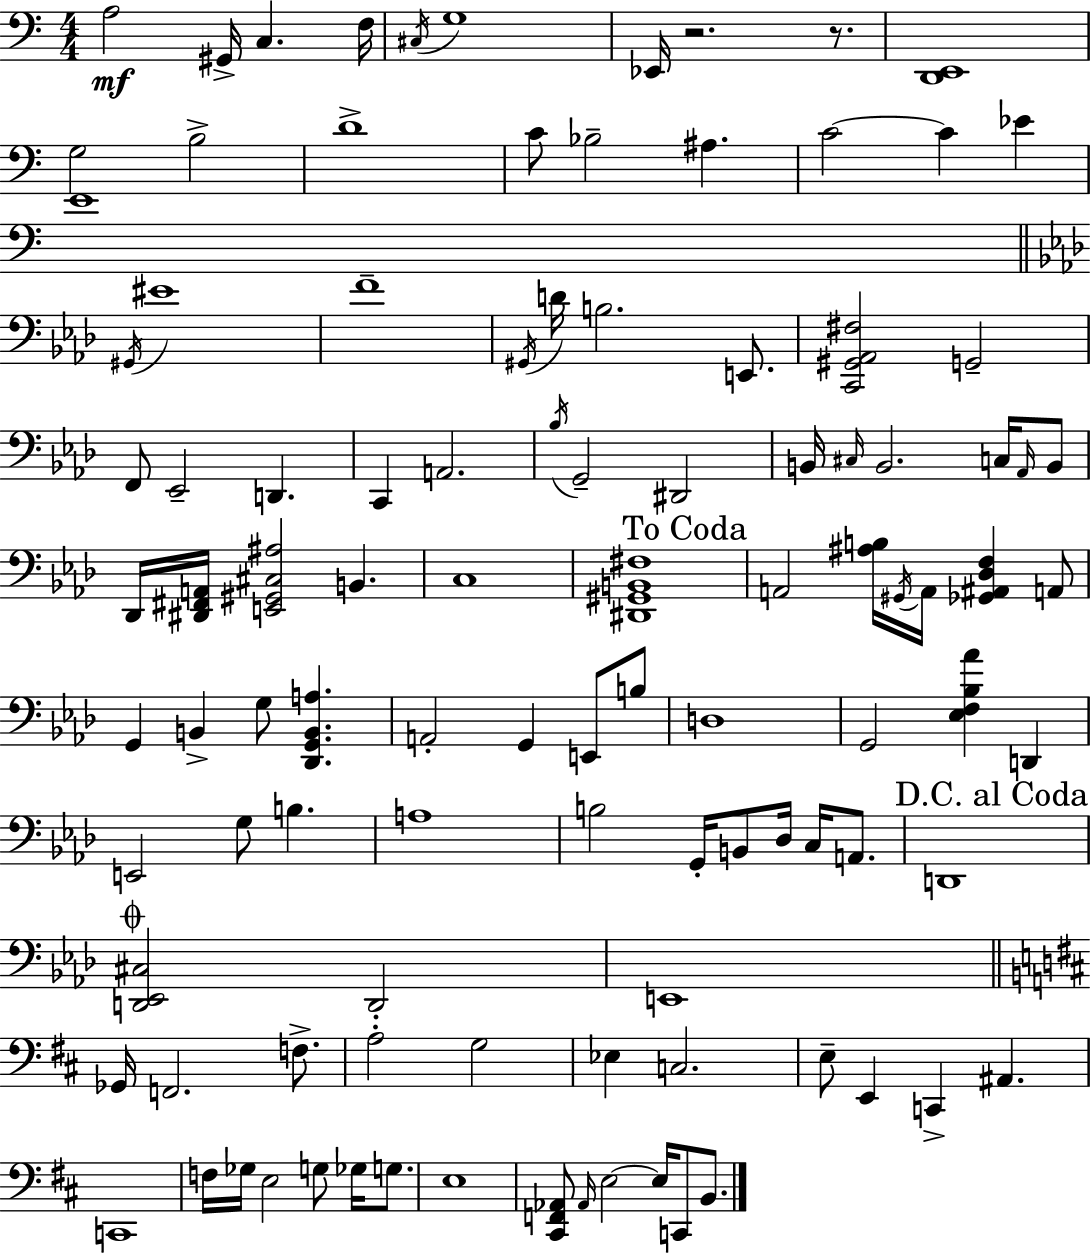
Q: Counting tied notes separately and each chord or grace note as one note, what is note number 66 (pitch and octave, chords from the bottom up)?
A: E2